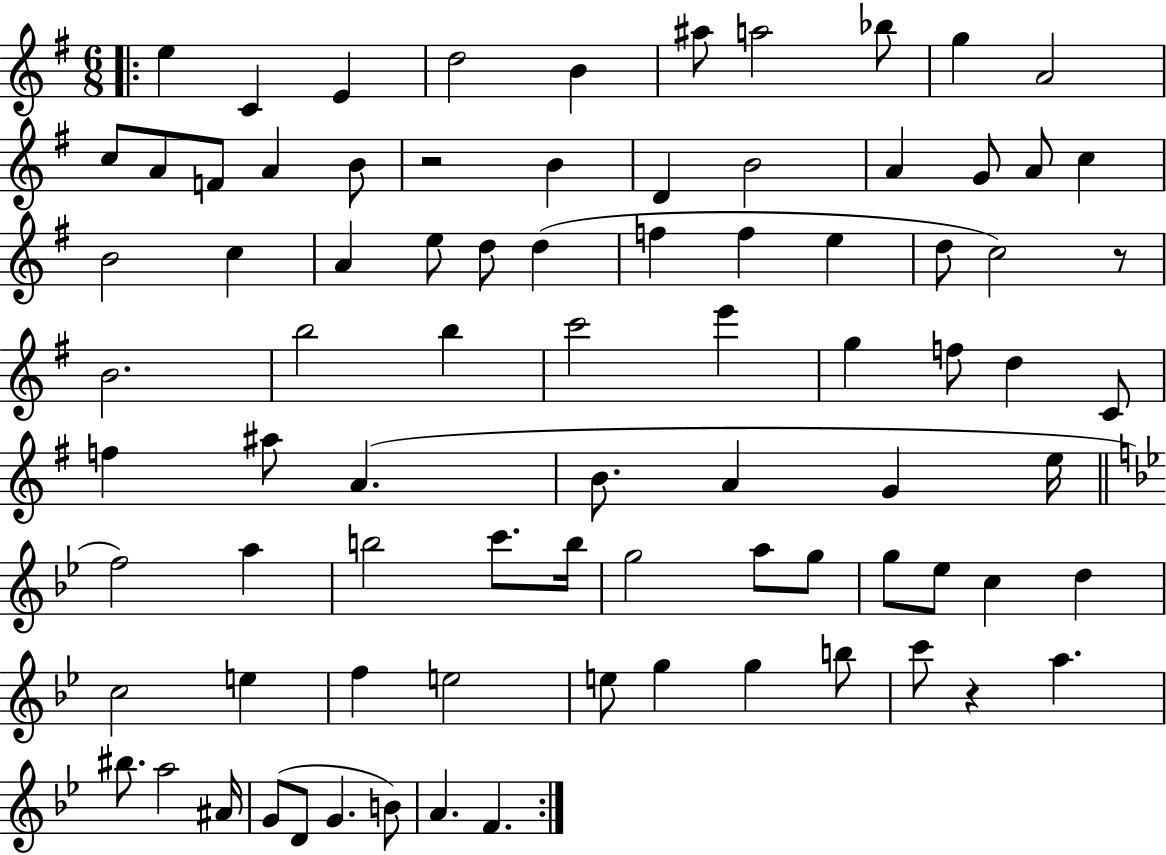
{
  \clef treble
  \numericTimeSignature
  \time 6/8
  \key g \major
  \repeat volta 2 { \bar ".|:" e''4 c'4 e'4 | d''2 b'4 | ais''8 a''2 bes''8 | g''4 a'2 | \break c''8 a'8 f'8 a'4 b'8 | r2 b'4 | d'4 b'2 | a'4 g'8 a'8 c''4 | \break b'2 c''4 | a'4 e''8 d''8 d''4( | f''4 f''4 e''4 | d''8 c''2) r8 | \break b'2. | b''2 b''4 | c'''2 e'''4 | g''4 f''8 d''4 c'8 | \break f''4 ais''8 a'4.( | b'8. a'4 g'4 e''16 | \bar "||" \break \key g \minor f''2) a''4 | b''2 c'''8. b''16 | g''2 a''8 g''8 | g''8 ees''8 c''4 d''4 | \break c''2 e''4 | f''4 e''2 | e''8 g''4 g''4 b''8 | c'''8 r4 a''4. | \break bis''8. a''2 ais'16 | g'8( d'8 g'4. b'8) | a'4. f'4. | }
}